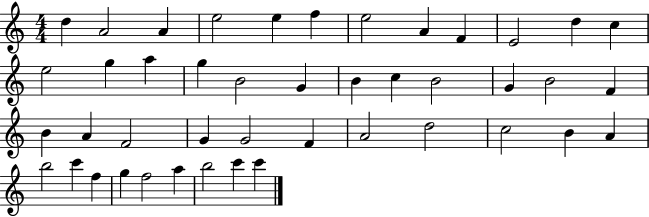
D5/q A4/h A4/q E5/h E5/q F5/q E5/h A4/q F4/q E4/h D5/q C5/q E5/h G5/q A5/q G5/q B4/h G4/q B4/q C5/q B4/h G4/q B4/h F4/q B4/q A4/q F4/h G4/q G4/h F4/q A4/h D5/h C5/h B4/q A4/q B5/h C6/q F5/q G5/q F5/h A5/q B5/h C6/q C6/q